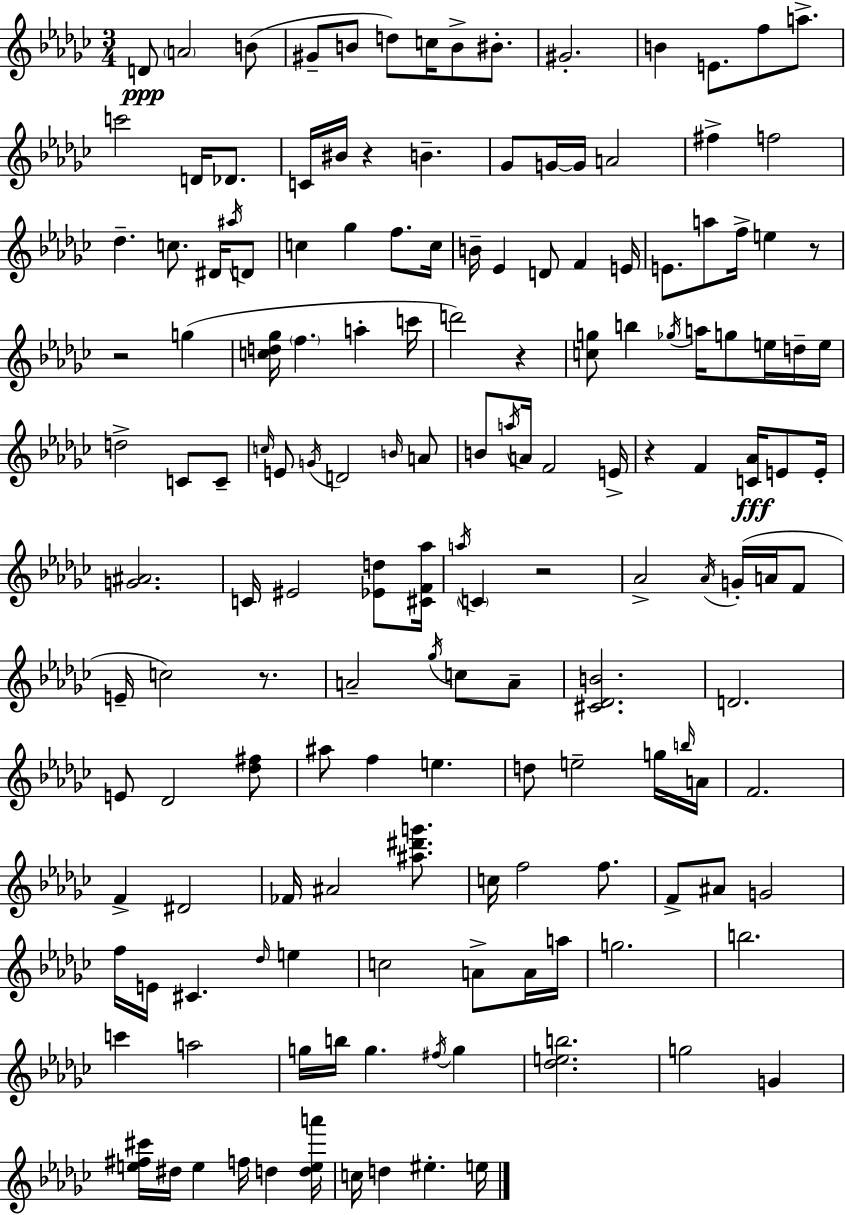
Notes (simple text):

D4/e A4/h B4/e G#4/e B4/e D5/e C5/s B4/e B#4/e. G#4/h. B4/q E4/e. F5/e A5/e. C6/h D4/s Db4/e. C4/s B#4/s R/q B4/q. Gb4/e G4/s G4/s A4/h F#5/q F5/h Db5/q. C5/e. D#4/s {A#5/s} D4/e C5/q Gb5/q F5/e. C5/s B4/s Eb4/q D4/e F4/q E4/s E4/e. A5/e F5/s E5/q R/e R/h G5/q [C5,D5,Gb5]/s F5/q. A5/q C6/s D6/h R/q [C5,G5]/e B5/q {Gb5/s} A5/s G5/e E5/s D5/s E5/s D5/h C4/e C4/e {C5/s} E4/e {G4/s} D4/h {B4/s} A4/e B4/e {A5/s} A4/s F4/h E4/s R/q F4/q [C4,Ab4]/s E4/e E4/s [G4,A#4]/h. C4/s E#4/h [Eb4,D5]/e [C#4,F4,Ab5]/s {A5/s} C4/q R/h Ab4/h {Ab4/s} G4/s A4/s F4/e E4/s C5/h R/e. A4/h {Gb5/s} C5/e A4/e [C#4,Db4,B4]/h. D4/h. E4/e Db4/h [Db5,F#5]/e A#5/e F5/q E5/q. D5/e E5/h G5/s {B5/s} A4/s F4/h. F4/q D#4/h Fb4/s A#4/h [A#5,D#6,G6]/e. C5/s F5/h F5/e. F4/e A#4/e G4/h F5/s E4/s C#4/q. {Db5/s} E5/q C5/h A4/e A4/s A5/s G5/h. B5/h. C6/q A5/h G5/s B5/s G5/q. {F#5/s} G5/q [Db5,E5,B5]/h. G5/h G4/q [E5,F#5,C#6]/s D#5/s E5/q F5/s D5/q [D5,E5,A6]/s C5/s D5/q E#5/q. E5/s